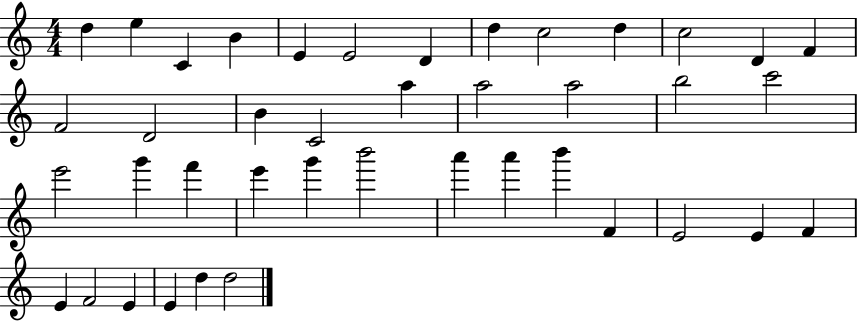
X:1
T:
M:4/4
L:1/8
K:C
d2 e2 C2 B2 | E2 E4 D2 | d2 c4 d2 | c4 D2 F2 |
F4 D4 | B2 C4 a2 | a4 a4 | b4 c'4 |
e'4 g'2 f'2 | e'2 g'2 b'4 | a'2 a'2 b'2 F2 | E4 E2 F2 |
E2 F4 E2 | E2 d2 d4 |]